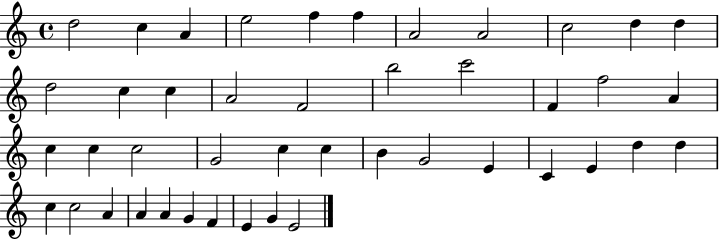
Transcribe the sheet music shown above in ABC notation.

X:1
T:
M:C
L:1/8
K:C
d4 c2 A2 | e4 f2 f2 | A4 A4 | c4 d2 d2 |
d4 c2 c2 | A4 F4 | b4 c'4 | F2 f4 A2 |
c2 c2 c4 | G4 c2 c2 | B2 G4 E2 | C2 E2 d2 d2 |
c2 c4 A2 | A2 A2 G2 F2 | E2 G2 E4 |]